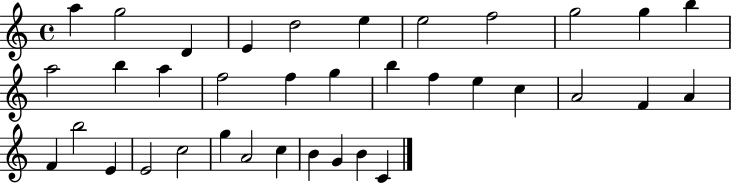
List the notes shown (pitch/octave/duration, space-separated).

A5/q G5/h D4/q E4/q D5/h E5/q E5/h F5/h G5/h G5/q B5/q A5/h B5/q A5/q F5/h F5/q G5/q B5/q F5/q E5/q C5/q A4/h F4/q A4/q F4/q B5/h E4/q E4/h C5/h G5/q A4/h C5/q B4/q G4/q B4/q C4/q